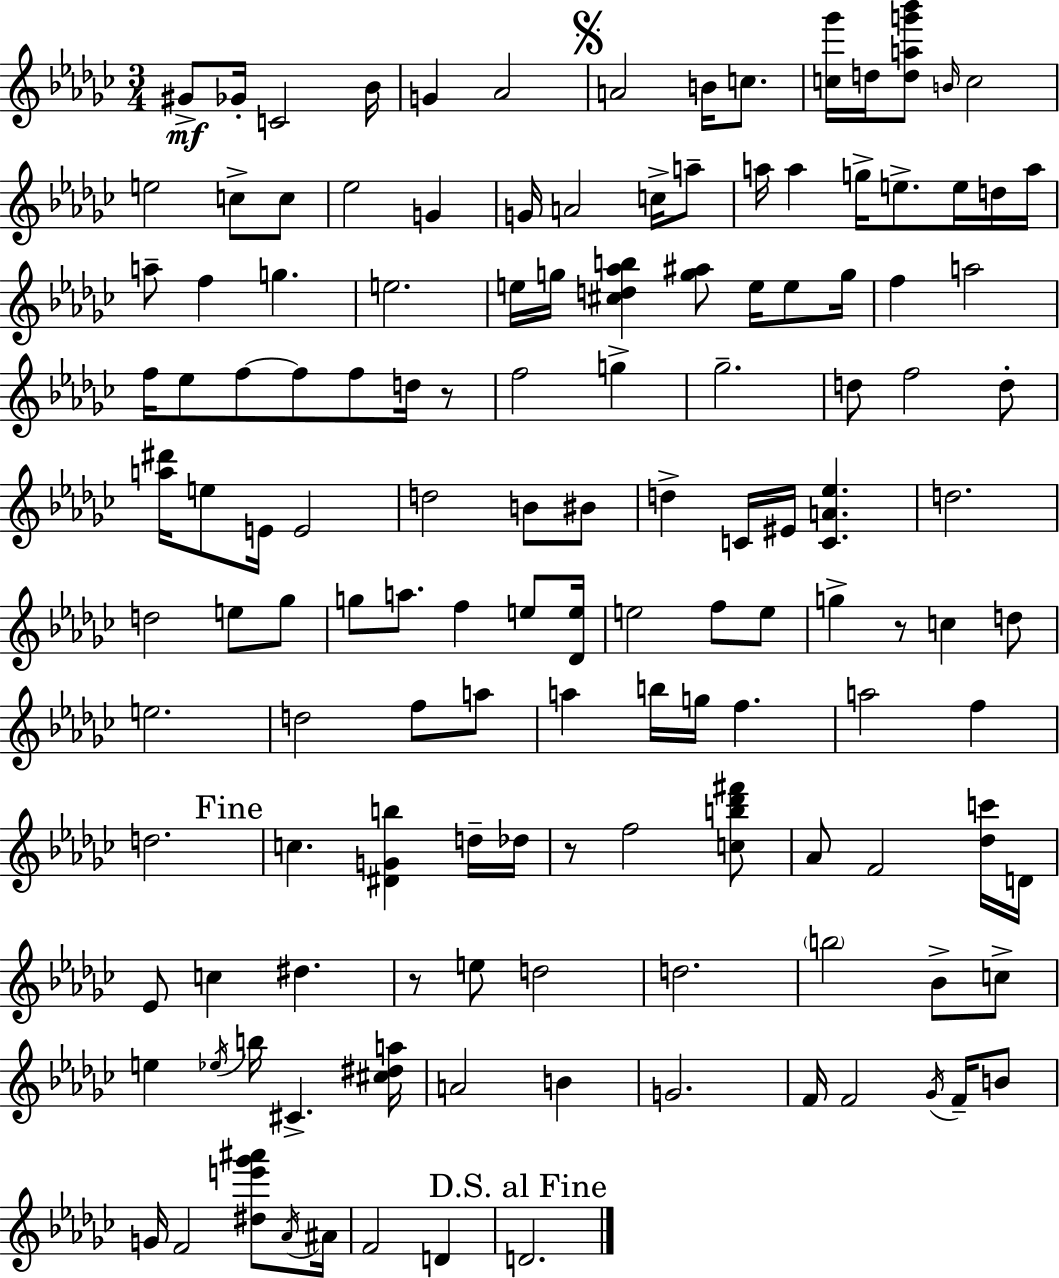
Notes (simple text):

G#4/e Gb4/s C4/h Bb4/s G4/q Ab4/h A4/h B4/s C5/e. [C5,Gb6]/s D5/s [D5,A5,G6,Bb6]/e {B4/s} C5/h E5/h C5/e C5/e Eb5/h G4/q G4/s A4/h C5/s A5/e A5/s A5/q G5/s E5/e. E5/s D5/s A5/s A5/e F5/q G5/q. E5/h. E5/s G5/s [C#5,D5,Ab5,B5]/q [G5,A#5]/e E5/s E5/e G5/s F5/q A5/h F5/s Eb5/e F5/e F5/e F5/e D5/s R/e F5/h G5/q Gb5/h. D5/e F5/h D5/e [A5,D#6]/s E5/e E4/s E4/h D5/h B4/e B#4/e D5/q C4/s E#4/s [C4,A4,Eb5]/q. D5/h. D5/h E5/e Gb5/e G5/e A5/e. F5/q E5/e [Db4,E5]/s E5/h F5/e E5/e G5/q R/e C5/q D5/e E5/h. D5/h F5/e A5/e A5/q B5/s G5/s F5/q. A5/h F5/q D5/h. C5/q. [D#4,G4,B5]/q D5/s Db5/s R/e F5/h [C5,B5,Db6,F#6]/e Ab4/e F4/h [Db5,C6]/s D4/s Eb4/e C5/q D#5/q. R/e E5/e D5/h D5/h. B5/h Bb4/e C5/e E5/q {Eb5/s} B5/s C#4/q. [C#5,D#5,A5]/s A4/h B4/q G4/h. F4/s F4/h {Gb4/s} F4/s B4/e G4/s F4/h [D#5,E6,Gb6,A#6]/e {Ab4/s} A#4/s F4/h D4/q D4/h.